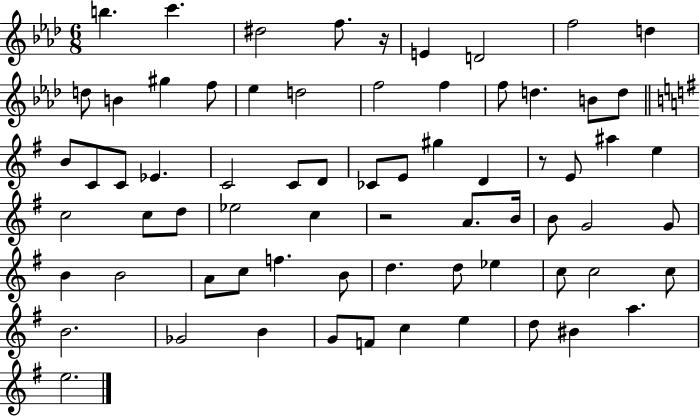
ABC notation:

X:1
T:
M:6/8
L:1/8
K:Ab
=b3 c'3 | ^d4 f3/2 z/2 | =E2 =D4 | f4 =d2 |
=d =B2 ^g2 f | e2 =d4 | f4 f2 | f =d3 =B =d ||
K:Em
B C C _E3 | C4 C D | _C E ^g2 D2 | z E ^a2 e2 |
c4 c d | _e4 c2 | z4 A3/2 B/2 | B G4 G |
B2 B4 | A c =f3 B | d3 d _e2 | c c4 c |
B6 | _G4 B2 | G =F c2 e2 | d ^B2 a3 |
e6 |]